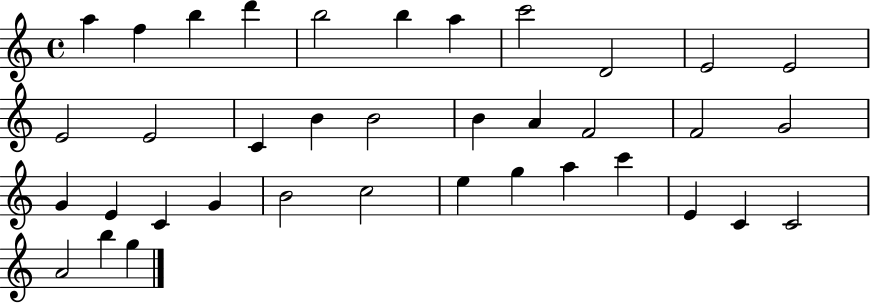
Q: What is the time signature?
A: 4/4